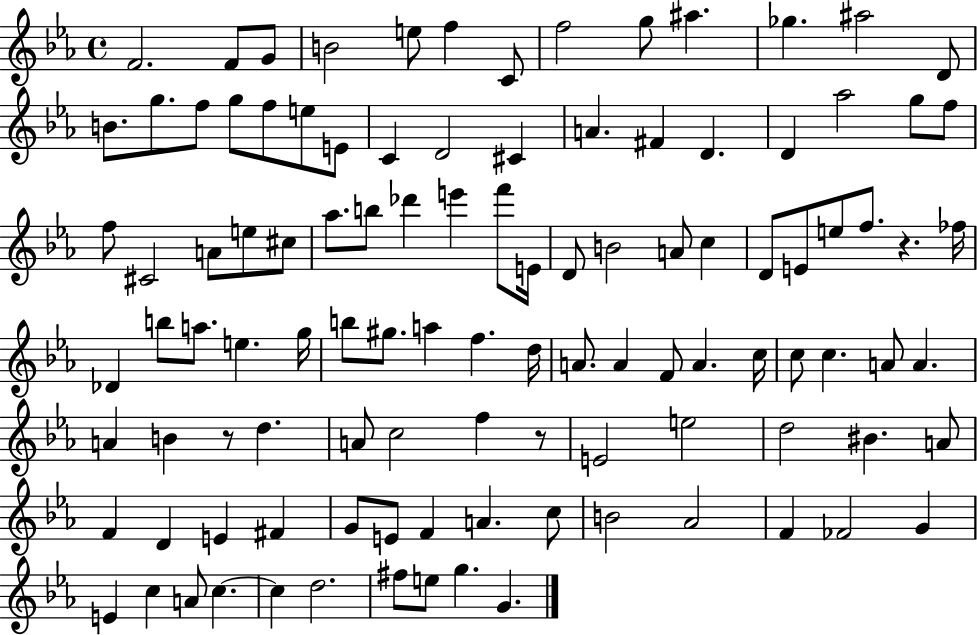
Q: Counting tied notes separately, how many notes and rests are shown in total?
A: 107